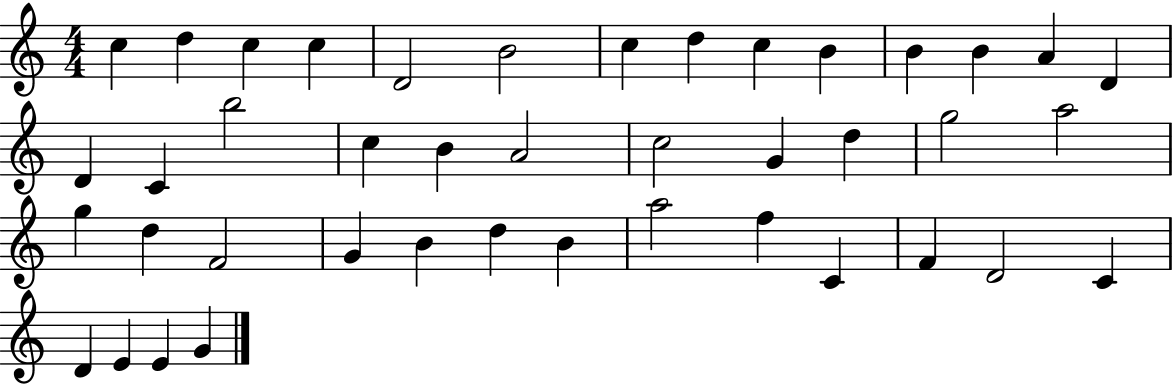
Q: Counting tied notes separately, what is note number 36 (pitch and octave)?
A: F4